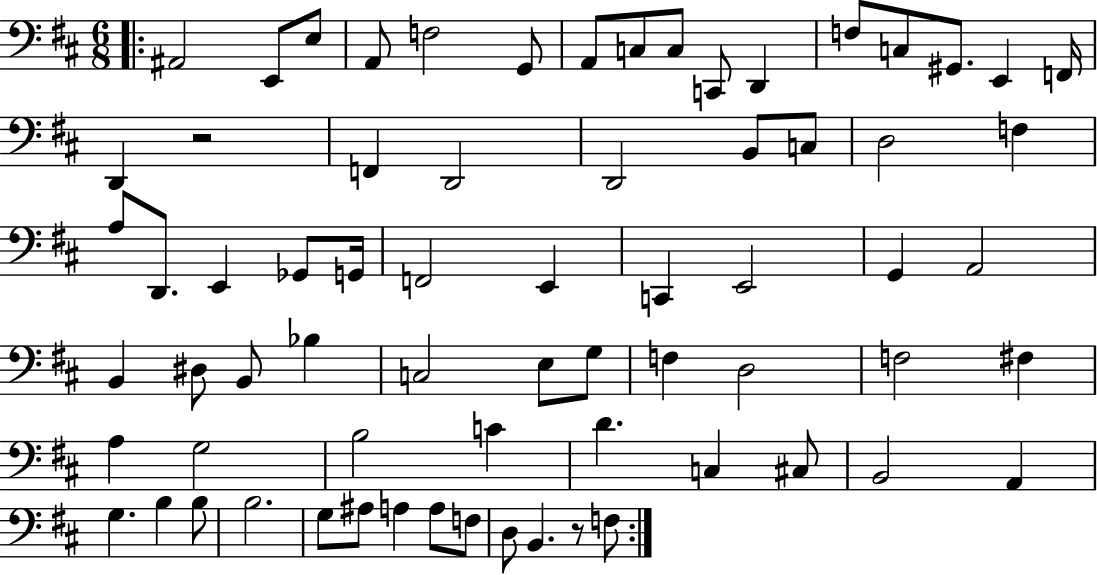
X:1
T:
M:6/8
L:1/8
K:D clef=bass
|: ^A,,4 E,, E, | A,, =F,4 G,, | A,, =C, =C, =C,, D,,2 | =F, =C, ^G,,3/2 E,,2 =F,,/2 |
D,,2 z4 | =F,,2 D,,4 | D,,4 B,, =C, | D,4 =F,2 |
A, D,,3/2 E,,2 _G,, =G,,/2 | =F,,4 E,,2 | =C,,2 E,,4 | G,,2 A,,4 |
B,,2 ^D, B,, _B,2 | =C,4 E, G, | =F,2 D,4 | =F,4 ^F,2 |
A,2 G,4 | B,4 =C2 | D3 =C,2 ^C, | B,,4 A,,2 |
G,3 B,2 B, | B,6 | G, ^A, =A,2 =A, =F, | D, B,,3 z =F, :|